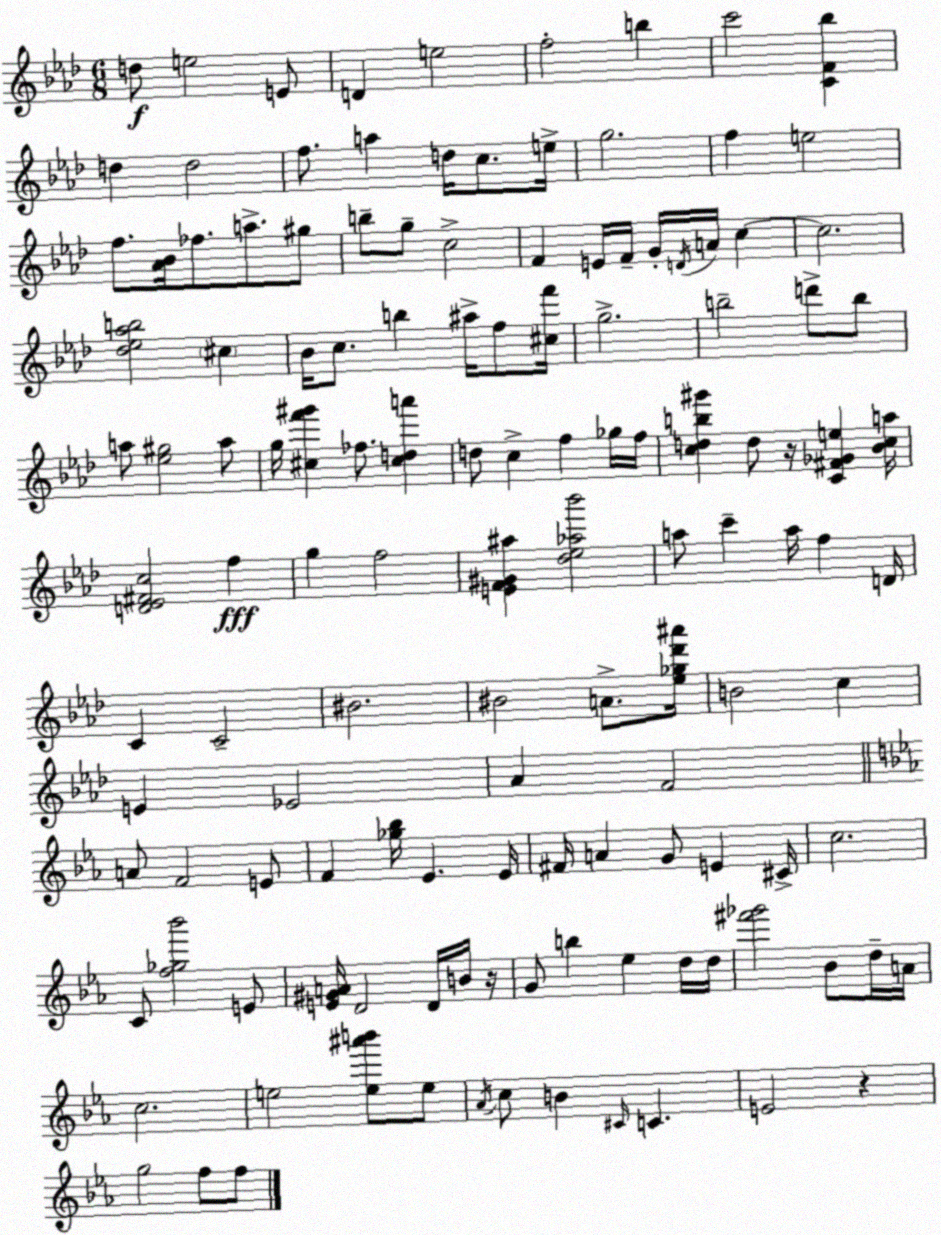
X:1
T:
M:6/8
L:1/8
K:Fm
!f!=d =e4 =E | =D2 =e4 | .f4 =b2 | c'4 [CFb]2 |
=d2 =d4 | f3/2 =a2 =d/2 c3/2 !accent!=e/2 | g6 | f2 =e4 |
f3/2 [AB]/2 _f3/2 !accent!=a3/2 ^g | !tenuto!=b !tenuto!g !accent!c4 | F2 =E/2 !tenuto!F/2 .G/2 {/=D/2} =A/2 c2- | c6 |
[dea=b]4 ^c2 | B/2 c3/2 =b2 !accent!^a/2 f [^cf']/2 | !accent!g6 | !tenuto!=b4 !accent!=d' =b |
=a [e^g]4 =a | g/2 [^cf'^g']2 _f3/2 [^c=d=a']2 | =d !accent!c2 f2 _g/2 f/2 | [c=d=b^g']2 =d z/2 [C^F_G=e]2 [_Bc=a]/2 |
[=DE^Fc]4 !fff!=f2 | g2 f4 | [=EF^G^a]2 [d_e_ab']4 | =a !tenuto!c'2 =a/2 f2 =D/2 |
C2 !tenuto!C4 | ^B6 | ^B4 !accent!=A3/2 [e_gd'^a']/2 | =B4 c2 |
=E2 _E4 | A2 F4 ||
K:Eb
=A F4 =E | F2 [_gb]/2 E3 E/2 | ^F/2 =A2 G =E2 !accent!^C/2 | c6 |
C [f_gb']4 =E | [=E^G=A]/2 D4 D/2 =B/2 z/2 | G =b2 e2 d/2 d/2 | [^f'_g']4 B !tenuto!d/2 =A/2 |
c6 | =e4 [=e^a'=b'] =e | {/A/2} c =B2 {^C/2} =C3 | =E4 z2 |
g4 f f |]